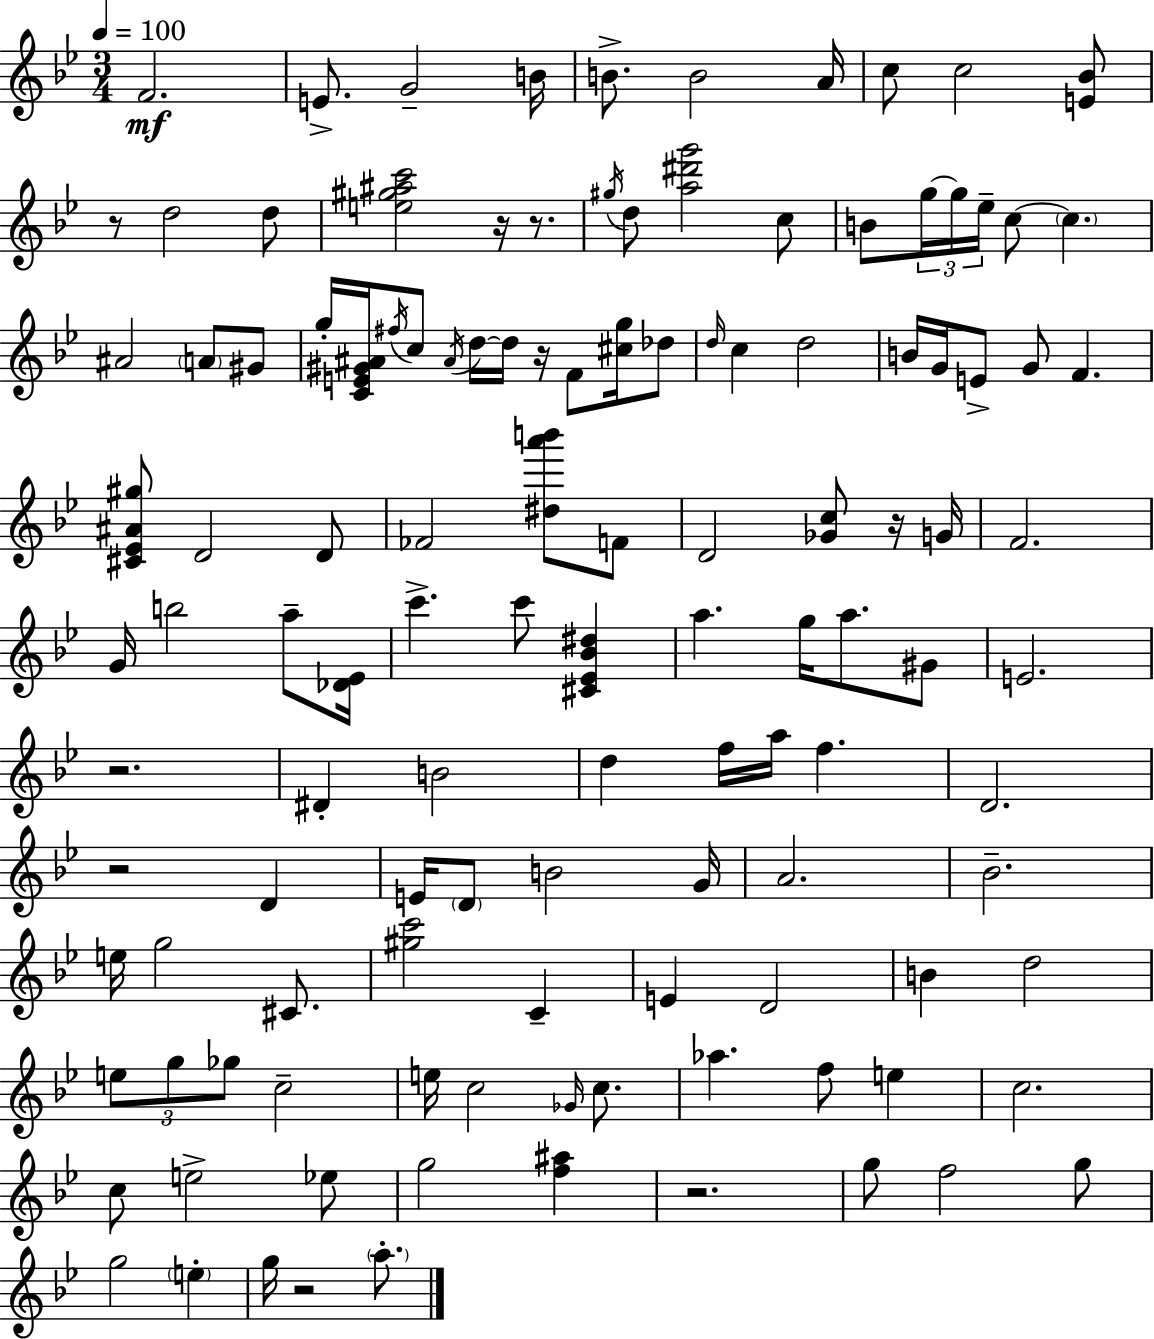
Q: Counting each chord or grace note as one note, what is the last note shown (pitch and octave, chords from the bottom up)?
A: A5